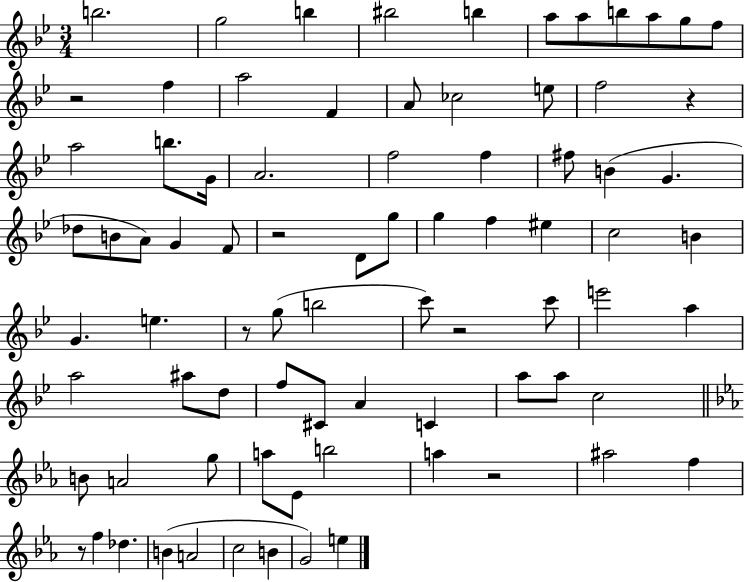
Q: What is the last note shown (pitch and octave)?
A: E5